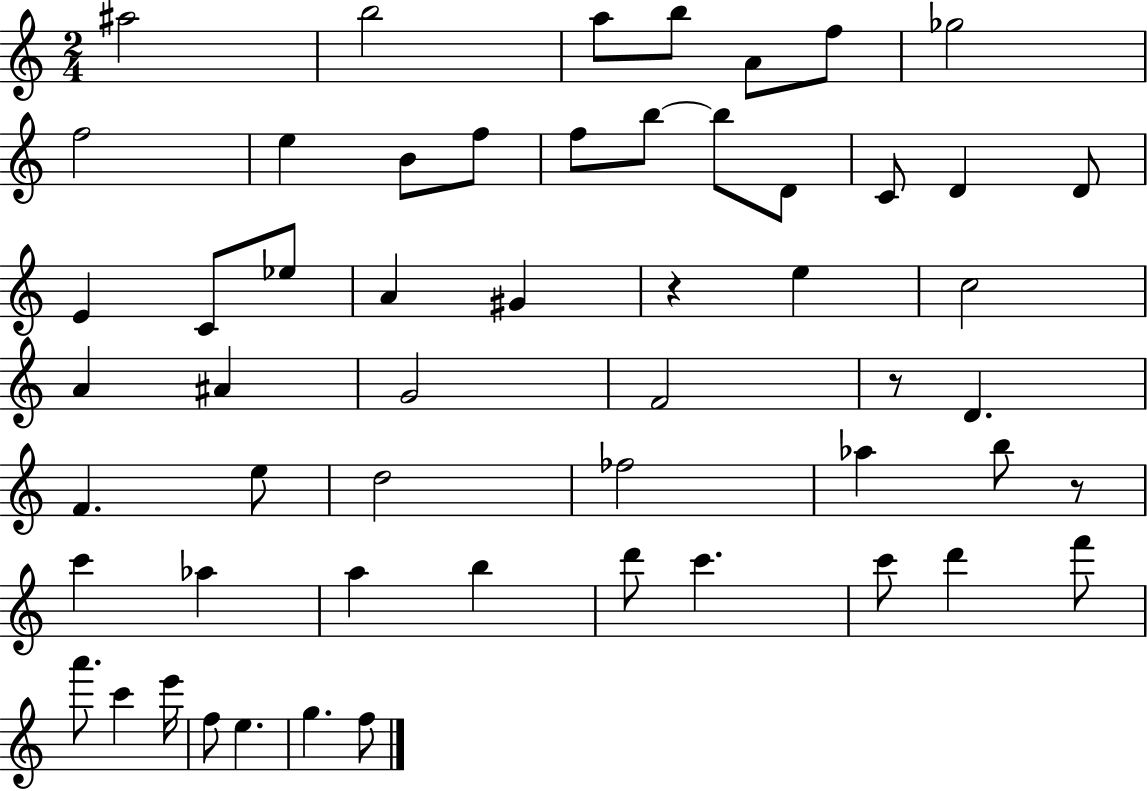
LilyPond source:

{
  \clef treble
  \numericTimeSignature
  \time 2/4
  \key c \major
  ais''2 | b''2 | a''8 b''8 a'8 f''8 | ges''2 | \break f''2 | e''4 b'8 f''8 | f''8 b''8~ b''8 d'8 | c'8 d'4 d'8 | \break e'4 c'8 ees''8 | a'4 gis'4 | r4 e''4 | c''2 | \break a'4 ais'4 | g'2 | f'2 | r8 d'4. | \break f'4. e''8 | d''2 | fes''2 | aes''4 b''8 r8 | \break c'''4 aes''4 | a''4 b''4 | d'''8 c'''4. | c'''8 d'''4 f'''8 | \break a'''8. c'''4 e'''16 | f''8 e''4. | g''4. f''8 | \bar "|."
}